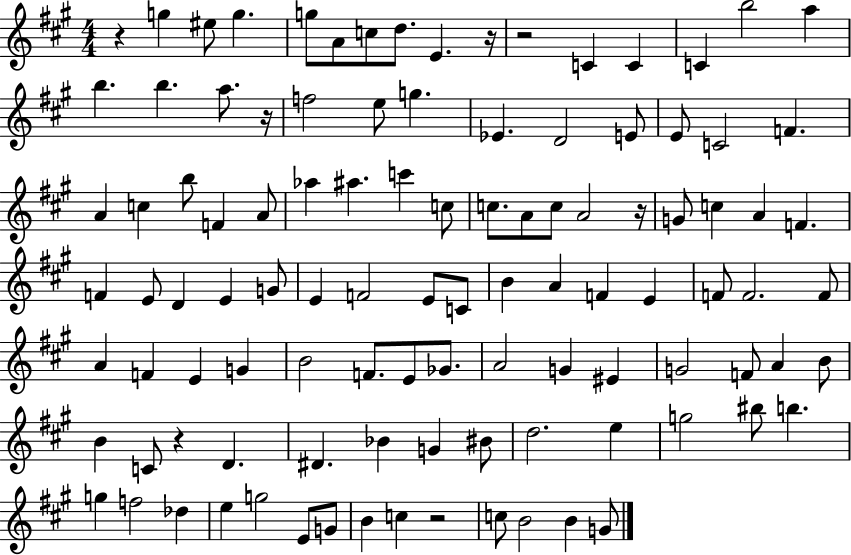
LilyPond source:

{
  \clef treble
  \numericTimeSignature
  \time 4/4
  \key a \major
  r4 g''4 eis''8 g''4. | g''8 a'8 c''8 d''8. e'4. r16 | r2 c'4 c'4 | c'4 b''2 a''4 | \break b''4. b''4. a''8. r16 | f''2 e''8 g''4. | ees'4. d'2 e'8 | e'8 c'2 f'4. | \break a'4 c''4 b''8 f'4 a'8 | aes''4 ais''4. c'''4 c''8 | c''8. a'8 c''8 a'2 r16 | g'8 c''4 a'4 f'4. | \break f'4 e'8 d'4 e'4 g'8 | e'4 f'2 e'8 c'8 | b'4 a'4 f'4 e'4 | f'8 f'2. f'8 | \break a'4 f'4 e'4 g'4 | b'2 f'8. e'8 ges'8. | a'2 g'4 eis'4 | g'2 f'8 a'4 b'8 | \break b'4 c'8 r4 d'4. | dis'4. bes'4 g'4 bis'8 | d''2. e''4 | g''2 bis''8 b''4. | \break g''4 f''2 des''4 | e''4 g''2 e'8 g'8 | b'4 c''4 r2 | c''8 b'2 b'4 g'8 | \break \bar "|."
}